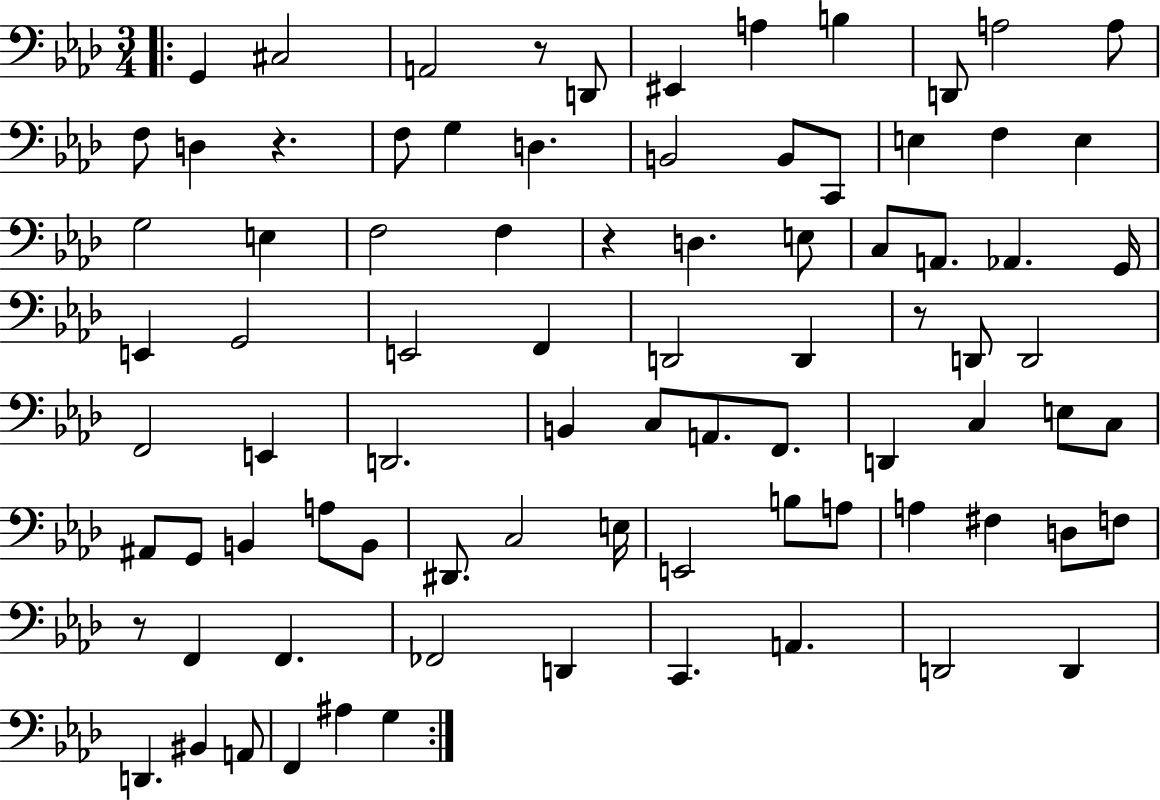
G2/q C#3/h A2/h R/e D2/e E#2/q A3/q B3/q D2/e A3/h A3/e F3/e D3/q R/q. F3/e G3/q D3/q. B2/h B2/e C2/e E3/q F3/q E3/q G3/h E3/q F3/h F3/q R/q D3/q. E3/e C3/e A2/e. Ab2/q. G2/s E2/q G2/h E2/h F2/q D2/h D2/q R/e D2/e D2/h F2/h E2/q D2/h. B2/q C3/e A2/e. F2/e. D2/q C3/q E3/e C3/e A#2/e G2/e B2/q A3/e B2/e D#2/e. C3/h E3/s E2/h B3/e A3/e A3/q F#3/q D3/e F3/e R/e F2/q F2/q. Fb2/h D2/q C2/q. A2/q. D2/h D2/q D2/q. B#2/q A2/e F2/q A#3/q G3/q